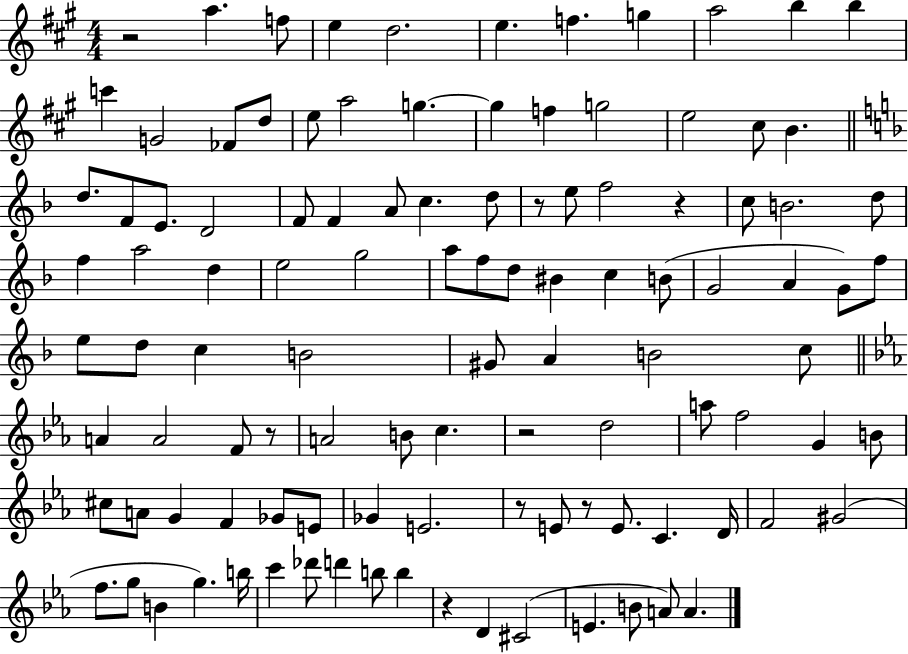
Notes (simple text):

R/h A5/q. F5/e E5/q D5/h. E5/q. F5/q. G5/q A5/h B5/q B5/q C6/q G4/h Fb4/e D5/e E5/e A5/h G5/q. G5/q F5/q G5/h E5/h C#5/e B4/q. D5/e. F4/e E4/e. D4/h F4/e F4/q A4/e C5/q. D5/e R/e E5/e F5/h R/q C5/e B4/h. D5/e F5/q A5/h D5/q E5/h G5/h A5/e F5/e D5/e B#4/q C5/q B4/e G4/h A4/q G4/e F5/e E5/e D5/e C5/q B4/h G#4/e A4/q B4/h C5/e A4/q A4/h F4/e R/e A4/h B4/e C5/q. R/h D5/h A5/e F5/h G4/q B4/e C#5/e A4/e G4/q F4/q Gb4/e E4/e Gb4/q E4/h. R/e E4/e R/e E4/e. C4/q. D4/s F4/h G#4/h F5/e. G5/e B4/q G5/q. B5/s C6/q Db6/e D6/q B5/e B5/q R/q D4/q C#4/h E4/q. B4/e A4/e A4/q.